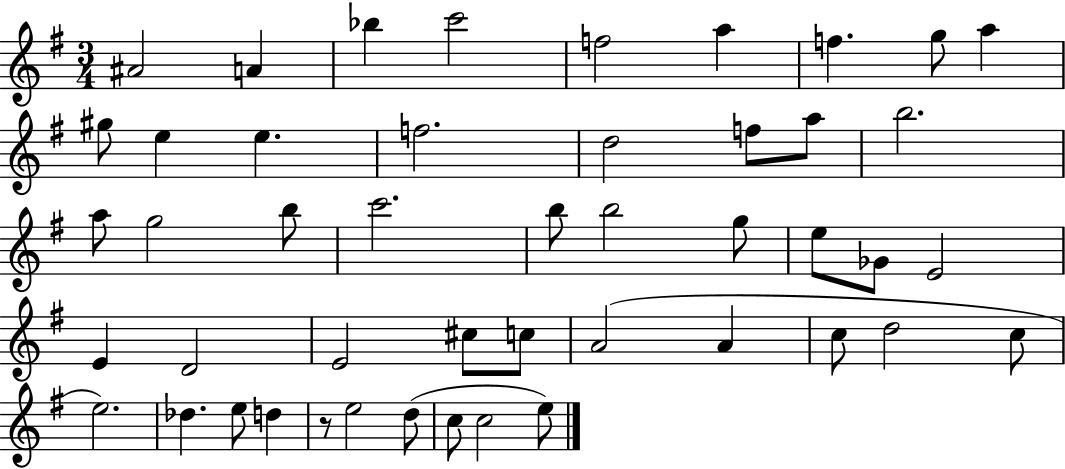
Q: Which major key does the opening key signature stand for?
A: G major